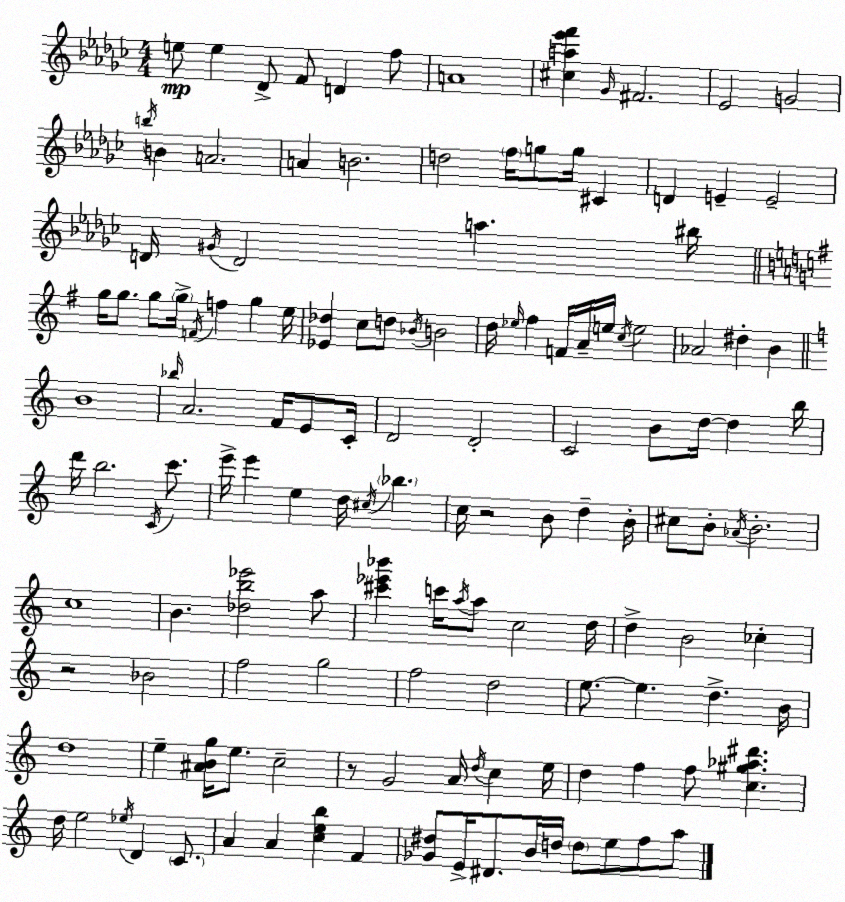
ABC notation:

X:1
T:
M:4/4
L:1/8
K:Ebm
!mp!=e =e2 !accent!D F =D2 f | =A8 | [^c=ae'f']2 {G/2} ^F6 | E4 =G4 |
{/=b/2} =B2 =A6 | =A2 =B6 | =d4 f/2 =g =g/2 ^C2 | =D2 !tenuto!=E2 !tenuto!=E4 |
=D/2 {/^G/2} =D4 =a3 ^b/2 ||
K:G
g/2 g3/2 g !accent!g/2 {/=F/2} =f2 g2 e/2 | [_E_d]2 c =d {/_B/2} =B4 | d/2 {_e/2} f2 =F/2 !tenuto!A/2 =e/2 {/c/2} =e4 | _A4 .^d2 B2 ||
K:C
B8 | {_b/2} A6 F/2 E .C/2 | D4 .D4 | C4 B d/2- d2 b/2 |
d'/2 b6 {/C/2} c'3/2 | !accent!e'/2 e'2 e2 d/2 {/^c/2} _b3 | c/2 z4 B !tenuto!d2 .B/2 | ^c .B {/_A/2} .B6 |
c8 | B3 [_db_e']4 a | [^c'_e'_b']2 =c'/2 {/a/2} a =c4 d/2 | !accent!d2 B4 ._c2 |
z4 _B4 | f4 g4 | f4 d4 | e3/2- e3 !accent!d3 B/2 |
d8 | !tenuto!e2 [^ABg]/2 e3/2 !tenuto!c4 | z G4 A/2 {/d/2} c2 e/2 | d2 f2 f [c^g_a^d']3 |
d/2 e4 {/_e/2} D2 C3/2 | A2 A2 [ceb]2 F2 | [_G^d] !accent!E/2 ^D3/2 B/2 =d/2 =d e f a |]